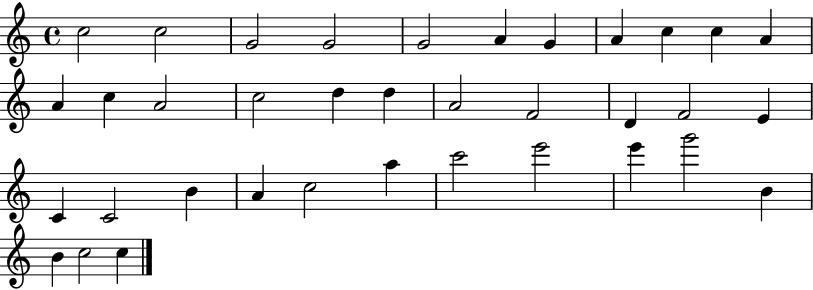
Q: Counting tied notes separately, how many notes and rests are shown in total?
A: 36